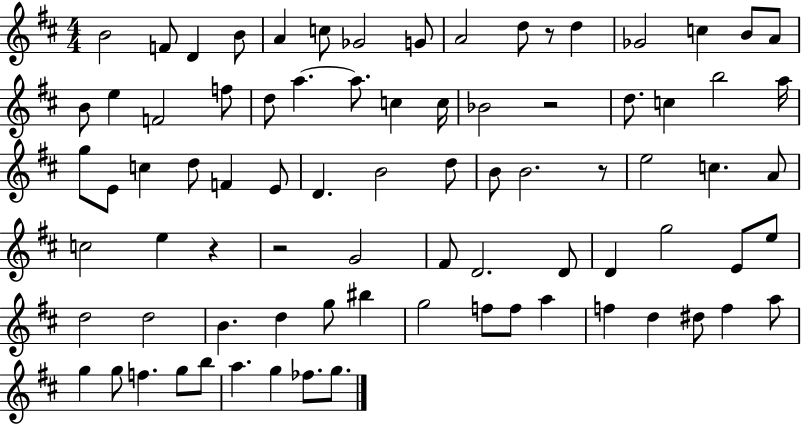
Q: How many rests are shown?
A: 5